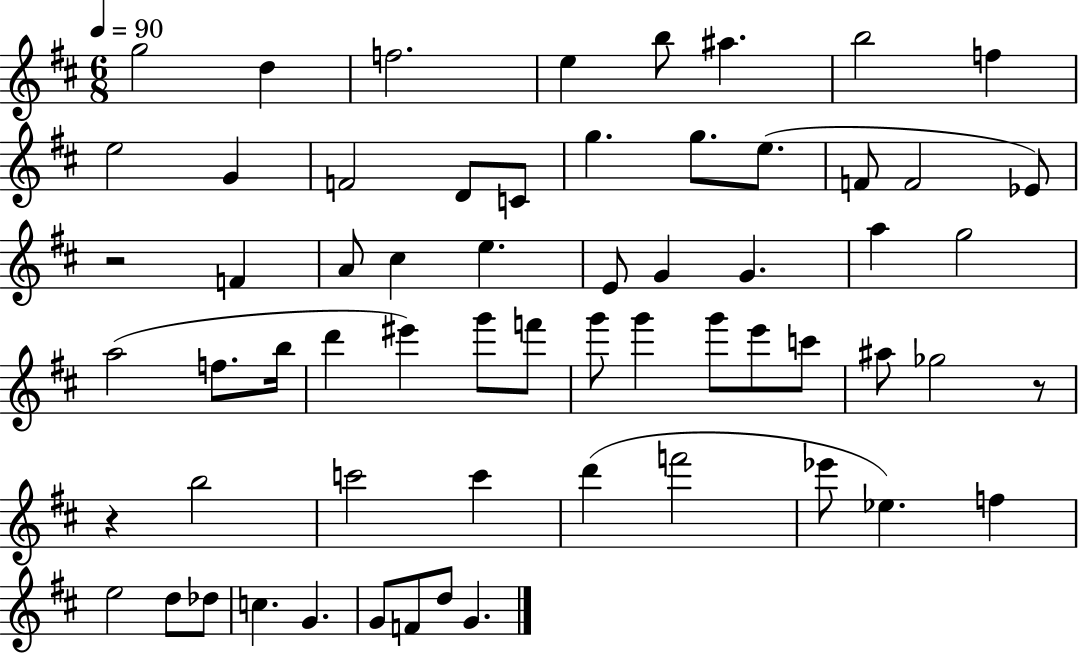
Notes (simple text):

G5/h D5/q F5/h. E5/q B5/e A#5/q. B5/h F5/q E5/h G4/q F4/h D4/e C4/e G5/q. G5/e. E5/e. F4/e F4/h Eb4/e R/h F4/q A4/e C#5/q E5/q. E4/e G4/q G4/q. A5/q G5/h A5/h F5/e. B5/s D6/q E#6/q G6/e F6/e G6/e G6/q G6/e E6/e C6/e A#5/e Gb5/h R/e R/q B5/h C6/h C6/q D6/q F6/h Eb6/e Eb5/q. F5/q E5/h D5/e Db5/e C5/q. G4/q. G4/e F4/e D5/e G4/q.